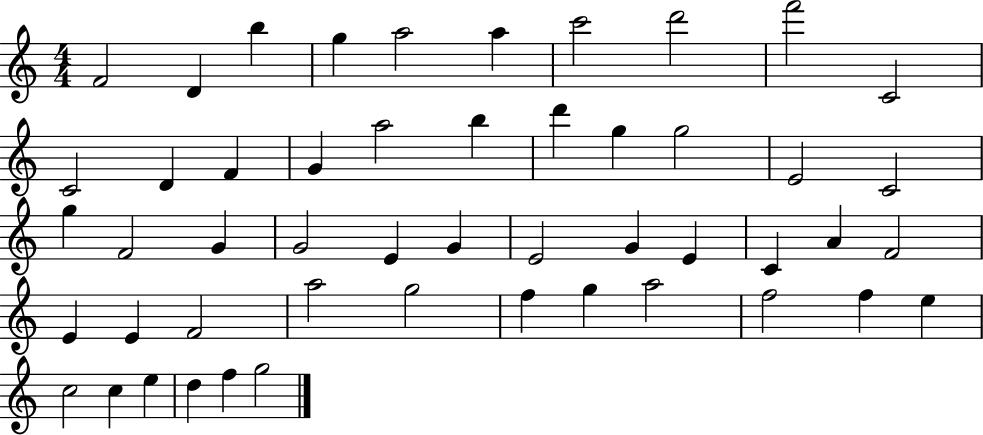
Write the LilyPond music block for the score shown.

{
  \clef treble
  \numericTimeSignature
  \time 4/4
  \key c \major
  f'2 d'4 b''4 | g''4 a''2 a''4 | c'''2 d'''2 | f'''2 c'2 | \break c'2 d'4 f'4 | g'4 a''2 b''4 | d'''4 g''4 g''2 | e'2 c'2 | \break g''4 f'2 g'4 | g'2 e'4 g'4 | e'2 g'4 e'4 | c'4 a'4 f'2 | \break e'4 e'4 f'2 | a''2 g''2 | f''4 g''4 a''2 | f''2 f''4 e''4 | \break c''2 c''4 e''4 | d''4 f''4 g''2 | \bar "|."
}